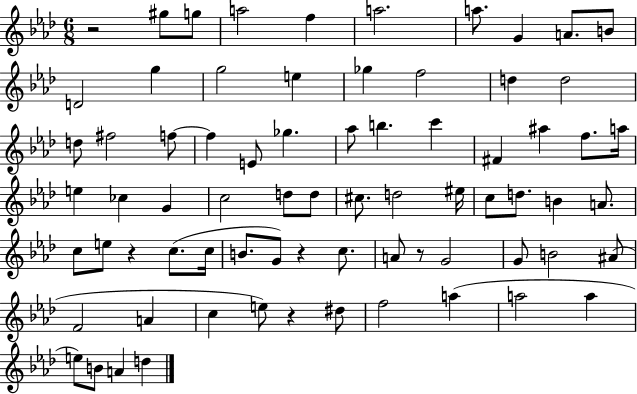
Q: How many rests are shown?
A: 5